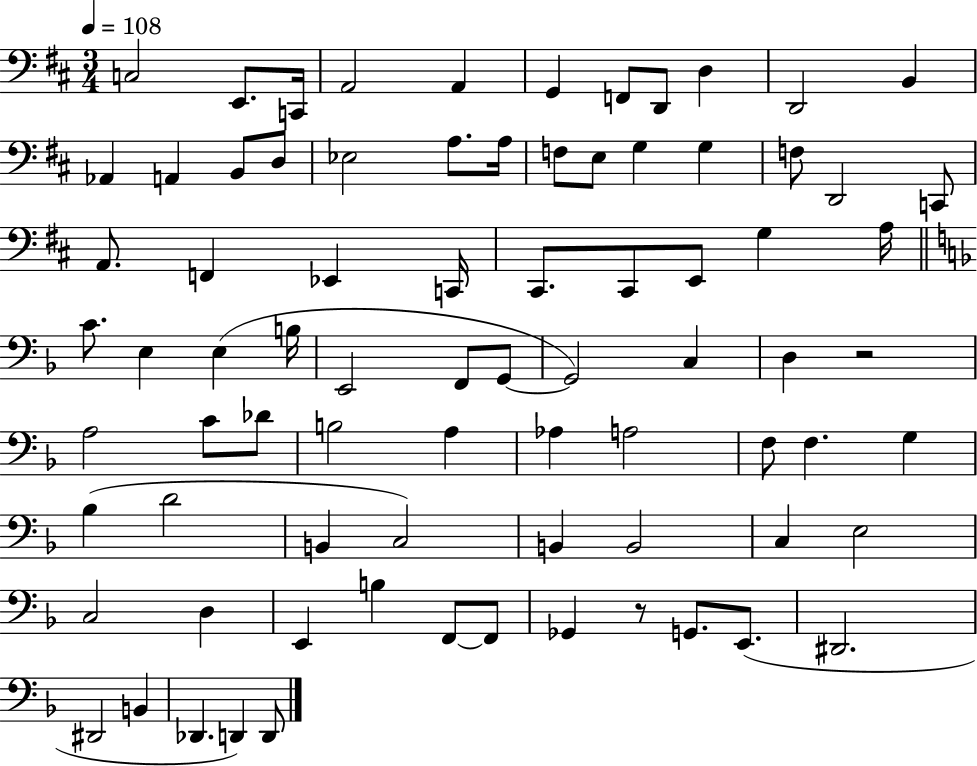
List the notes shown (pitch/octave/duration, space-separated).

C3/h E2/e. C2/s A2/h A2/q G2/q F2/e D2/e D3/q D2/h B2/q Ab2/q A2/q B2/e D3/e Eb3/h A3/e. A3/s F3/e E3/e G3/q G3/q F3/e D2/h C2/e A2/e. F2/q Eb2/q C2/s C#2/e. C#2/e E2/e G3/q A3/s C4/e. E3/q E3/q B3/s E2/h F2/e G2/e G2/h C3/q D3/q R/h A3/h C4/e Db4/e B3/h A3/q Ab3/q A3/h F3/e F3/q. G3/q Bb3/q D4/h B2/q C3/h B2/q B2/h C3/q E3/h C3/h D3/q E2/q B3/q F2/e F2/e Gb2/q R/e G2/e. E2/e. D#2/h. D#2/h B2/q Db2/q. D2/q D2/e